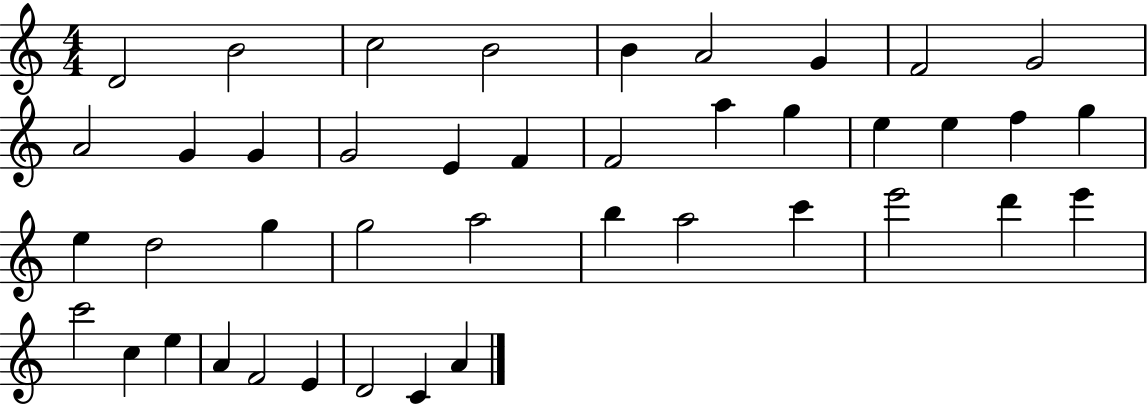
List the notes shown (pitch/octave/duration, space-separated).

D4/h B4/h C5/h B4/h B4/q A4/h G4/q F4/h G4/h A4/h G4/q G4/q G4/h E4/q F4/q F4/h A5/q G5/q E5/q E5/q F5/q G5/q E5/q D5/h G5/q G5/h A5/h B5/q A5/h C6/q E6/h D6/q E6/q C6/h C5/q E5/q A4/q F4/h E4/q D4/h C4/q A4/q